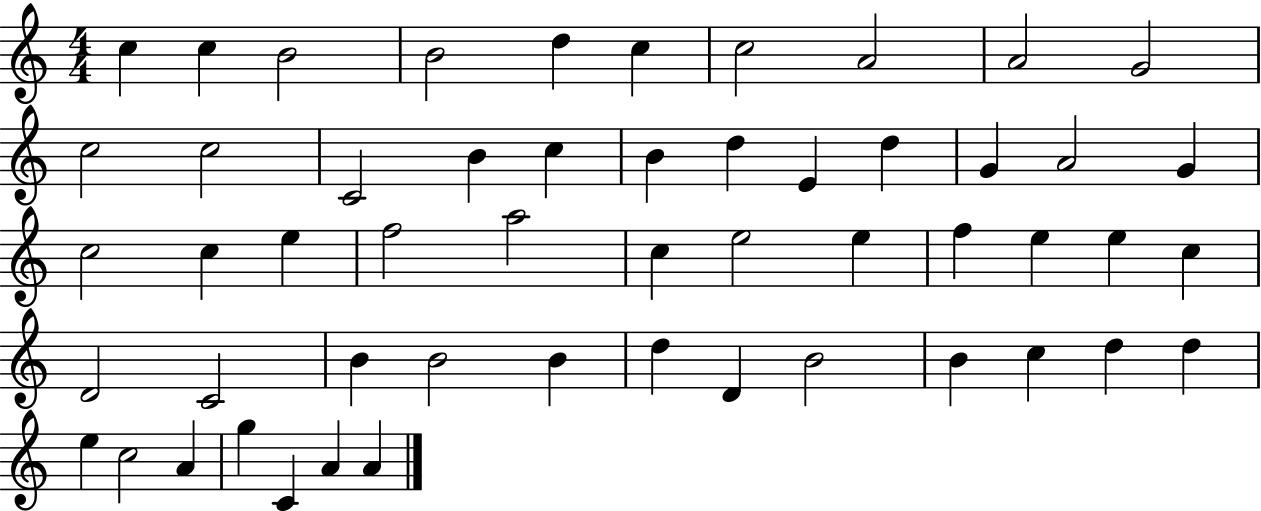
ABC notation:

X:1
T:
M:4/4
L:1/8
K:C
c2 c2 B4 | B4 d2 c2 | c4 A4 | A4 G4 |
c4 c4 | C4 B2 c2 | B2 d2 E2 d2 | G2 A4 G2 |
c4 c2 e2 | f4 a4 | c2 e4 e2 | f2 e2 e2 c2 |
D4 C4 | B2 B4 B2 | d2 D2 B4 | B2 c2 d2 d2 |
e2 c4 A2 | g2 C2 A2 A2 |]